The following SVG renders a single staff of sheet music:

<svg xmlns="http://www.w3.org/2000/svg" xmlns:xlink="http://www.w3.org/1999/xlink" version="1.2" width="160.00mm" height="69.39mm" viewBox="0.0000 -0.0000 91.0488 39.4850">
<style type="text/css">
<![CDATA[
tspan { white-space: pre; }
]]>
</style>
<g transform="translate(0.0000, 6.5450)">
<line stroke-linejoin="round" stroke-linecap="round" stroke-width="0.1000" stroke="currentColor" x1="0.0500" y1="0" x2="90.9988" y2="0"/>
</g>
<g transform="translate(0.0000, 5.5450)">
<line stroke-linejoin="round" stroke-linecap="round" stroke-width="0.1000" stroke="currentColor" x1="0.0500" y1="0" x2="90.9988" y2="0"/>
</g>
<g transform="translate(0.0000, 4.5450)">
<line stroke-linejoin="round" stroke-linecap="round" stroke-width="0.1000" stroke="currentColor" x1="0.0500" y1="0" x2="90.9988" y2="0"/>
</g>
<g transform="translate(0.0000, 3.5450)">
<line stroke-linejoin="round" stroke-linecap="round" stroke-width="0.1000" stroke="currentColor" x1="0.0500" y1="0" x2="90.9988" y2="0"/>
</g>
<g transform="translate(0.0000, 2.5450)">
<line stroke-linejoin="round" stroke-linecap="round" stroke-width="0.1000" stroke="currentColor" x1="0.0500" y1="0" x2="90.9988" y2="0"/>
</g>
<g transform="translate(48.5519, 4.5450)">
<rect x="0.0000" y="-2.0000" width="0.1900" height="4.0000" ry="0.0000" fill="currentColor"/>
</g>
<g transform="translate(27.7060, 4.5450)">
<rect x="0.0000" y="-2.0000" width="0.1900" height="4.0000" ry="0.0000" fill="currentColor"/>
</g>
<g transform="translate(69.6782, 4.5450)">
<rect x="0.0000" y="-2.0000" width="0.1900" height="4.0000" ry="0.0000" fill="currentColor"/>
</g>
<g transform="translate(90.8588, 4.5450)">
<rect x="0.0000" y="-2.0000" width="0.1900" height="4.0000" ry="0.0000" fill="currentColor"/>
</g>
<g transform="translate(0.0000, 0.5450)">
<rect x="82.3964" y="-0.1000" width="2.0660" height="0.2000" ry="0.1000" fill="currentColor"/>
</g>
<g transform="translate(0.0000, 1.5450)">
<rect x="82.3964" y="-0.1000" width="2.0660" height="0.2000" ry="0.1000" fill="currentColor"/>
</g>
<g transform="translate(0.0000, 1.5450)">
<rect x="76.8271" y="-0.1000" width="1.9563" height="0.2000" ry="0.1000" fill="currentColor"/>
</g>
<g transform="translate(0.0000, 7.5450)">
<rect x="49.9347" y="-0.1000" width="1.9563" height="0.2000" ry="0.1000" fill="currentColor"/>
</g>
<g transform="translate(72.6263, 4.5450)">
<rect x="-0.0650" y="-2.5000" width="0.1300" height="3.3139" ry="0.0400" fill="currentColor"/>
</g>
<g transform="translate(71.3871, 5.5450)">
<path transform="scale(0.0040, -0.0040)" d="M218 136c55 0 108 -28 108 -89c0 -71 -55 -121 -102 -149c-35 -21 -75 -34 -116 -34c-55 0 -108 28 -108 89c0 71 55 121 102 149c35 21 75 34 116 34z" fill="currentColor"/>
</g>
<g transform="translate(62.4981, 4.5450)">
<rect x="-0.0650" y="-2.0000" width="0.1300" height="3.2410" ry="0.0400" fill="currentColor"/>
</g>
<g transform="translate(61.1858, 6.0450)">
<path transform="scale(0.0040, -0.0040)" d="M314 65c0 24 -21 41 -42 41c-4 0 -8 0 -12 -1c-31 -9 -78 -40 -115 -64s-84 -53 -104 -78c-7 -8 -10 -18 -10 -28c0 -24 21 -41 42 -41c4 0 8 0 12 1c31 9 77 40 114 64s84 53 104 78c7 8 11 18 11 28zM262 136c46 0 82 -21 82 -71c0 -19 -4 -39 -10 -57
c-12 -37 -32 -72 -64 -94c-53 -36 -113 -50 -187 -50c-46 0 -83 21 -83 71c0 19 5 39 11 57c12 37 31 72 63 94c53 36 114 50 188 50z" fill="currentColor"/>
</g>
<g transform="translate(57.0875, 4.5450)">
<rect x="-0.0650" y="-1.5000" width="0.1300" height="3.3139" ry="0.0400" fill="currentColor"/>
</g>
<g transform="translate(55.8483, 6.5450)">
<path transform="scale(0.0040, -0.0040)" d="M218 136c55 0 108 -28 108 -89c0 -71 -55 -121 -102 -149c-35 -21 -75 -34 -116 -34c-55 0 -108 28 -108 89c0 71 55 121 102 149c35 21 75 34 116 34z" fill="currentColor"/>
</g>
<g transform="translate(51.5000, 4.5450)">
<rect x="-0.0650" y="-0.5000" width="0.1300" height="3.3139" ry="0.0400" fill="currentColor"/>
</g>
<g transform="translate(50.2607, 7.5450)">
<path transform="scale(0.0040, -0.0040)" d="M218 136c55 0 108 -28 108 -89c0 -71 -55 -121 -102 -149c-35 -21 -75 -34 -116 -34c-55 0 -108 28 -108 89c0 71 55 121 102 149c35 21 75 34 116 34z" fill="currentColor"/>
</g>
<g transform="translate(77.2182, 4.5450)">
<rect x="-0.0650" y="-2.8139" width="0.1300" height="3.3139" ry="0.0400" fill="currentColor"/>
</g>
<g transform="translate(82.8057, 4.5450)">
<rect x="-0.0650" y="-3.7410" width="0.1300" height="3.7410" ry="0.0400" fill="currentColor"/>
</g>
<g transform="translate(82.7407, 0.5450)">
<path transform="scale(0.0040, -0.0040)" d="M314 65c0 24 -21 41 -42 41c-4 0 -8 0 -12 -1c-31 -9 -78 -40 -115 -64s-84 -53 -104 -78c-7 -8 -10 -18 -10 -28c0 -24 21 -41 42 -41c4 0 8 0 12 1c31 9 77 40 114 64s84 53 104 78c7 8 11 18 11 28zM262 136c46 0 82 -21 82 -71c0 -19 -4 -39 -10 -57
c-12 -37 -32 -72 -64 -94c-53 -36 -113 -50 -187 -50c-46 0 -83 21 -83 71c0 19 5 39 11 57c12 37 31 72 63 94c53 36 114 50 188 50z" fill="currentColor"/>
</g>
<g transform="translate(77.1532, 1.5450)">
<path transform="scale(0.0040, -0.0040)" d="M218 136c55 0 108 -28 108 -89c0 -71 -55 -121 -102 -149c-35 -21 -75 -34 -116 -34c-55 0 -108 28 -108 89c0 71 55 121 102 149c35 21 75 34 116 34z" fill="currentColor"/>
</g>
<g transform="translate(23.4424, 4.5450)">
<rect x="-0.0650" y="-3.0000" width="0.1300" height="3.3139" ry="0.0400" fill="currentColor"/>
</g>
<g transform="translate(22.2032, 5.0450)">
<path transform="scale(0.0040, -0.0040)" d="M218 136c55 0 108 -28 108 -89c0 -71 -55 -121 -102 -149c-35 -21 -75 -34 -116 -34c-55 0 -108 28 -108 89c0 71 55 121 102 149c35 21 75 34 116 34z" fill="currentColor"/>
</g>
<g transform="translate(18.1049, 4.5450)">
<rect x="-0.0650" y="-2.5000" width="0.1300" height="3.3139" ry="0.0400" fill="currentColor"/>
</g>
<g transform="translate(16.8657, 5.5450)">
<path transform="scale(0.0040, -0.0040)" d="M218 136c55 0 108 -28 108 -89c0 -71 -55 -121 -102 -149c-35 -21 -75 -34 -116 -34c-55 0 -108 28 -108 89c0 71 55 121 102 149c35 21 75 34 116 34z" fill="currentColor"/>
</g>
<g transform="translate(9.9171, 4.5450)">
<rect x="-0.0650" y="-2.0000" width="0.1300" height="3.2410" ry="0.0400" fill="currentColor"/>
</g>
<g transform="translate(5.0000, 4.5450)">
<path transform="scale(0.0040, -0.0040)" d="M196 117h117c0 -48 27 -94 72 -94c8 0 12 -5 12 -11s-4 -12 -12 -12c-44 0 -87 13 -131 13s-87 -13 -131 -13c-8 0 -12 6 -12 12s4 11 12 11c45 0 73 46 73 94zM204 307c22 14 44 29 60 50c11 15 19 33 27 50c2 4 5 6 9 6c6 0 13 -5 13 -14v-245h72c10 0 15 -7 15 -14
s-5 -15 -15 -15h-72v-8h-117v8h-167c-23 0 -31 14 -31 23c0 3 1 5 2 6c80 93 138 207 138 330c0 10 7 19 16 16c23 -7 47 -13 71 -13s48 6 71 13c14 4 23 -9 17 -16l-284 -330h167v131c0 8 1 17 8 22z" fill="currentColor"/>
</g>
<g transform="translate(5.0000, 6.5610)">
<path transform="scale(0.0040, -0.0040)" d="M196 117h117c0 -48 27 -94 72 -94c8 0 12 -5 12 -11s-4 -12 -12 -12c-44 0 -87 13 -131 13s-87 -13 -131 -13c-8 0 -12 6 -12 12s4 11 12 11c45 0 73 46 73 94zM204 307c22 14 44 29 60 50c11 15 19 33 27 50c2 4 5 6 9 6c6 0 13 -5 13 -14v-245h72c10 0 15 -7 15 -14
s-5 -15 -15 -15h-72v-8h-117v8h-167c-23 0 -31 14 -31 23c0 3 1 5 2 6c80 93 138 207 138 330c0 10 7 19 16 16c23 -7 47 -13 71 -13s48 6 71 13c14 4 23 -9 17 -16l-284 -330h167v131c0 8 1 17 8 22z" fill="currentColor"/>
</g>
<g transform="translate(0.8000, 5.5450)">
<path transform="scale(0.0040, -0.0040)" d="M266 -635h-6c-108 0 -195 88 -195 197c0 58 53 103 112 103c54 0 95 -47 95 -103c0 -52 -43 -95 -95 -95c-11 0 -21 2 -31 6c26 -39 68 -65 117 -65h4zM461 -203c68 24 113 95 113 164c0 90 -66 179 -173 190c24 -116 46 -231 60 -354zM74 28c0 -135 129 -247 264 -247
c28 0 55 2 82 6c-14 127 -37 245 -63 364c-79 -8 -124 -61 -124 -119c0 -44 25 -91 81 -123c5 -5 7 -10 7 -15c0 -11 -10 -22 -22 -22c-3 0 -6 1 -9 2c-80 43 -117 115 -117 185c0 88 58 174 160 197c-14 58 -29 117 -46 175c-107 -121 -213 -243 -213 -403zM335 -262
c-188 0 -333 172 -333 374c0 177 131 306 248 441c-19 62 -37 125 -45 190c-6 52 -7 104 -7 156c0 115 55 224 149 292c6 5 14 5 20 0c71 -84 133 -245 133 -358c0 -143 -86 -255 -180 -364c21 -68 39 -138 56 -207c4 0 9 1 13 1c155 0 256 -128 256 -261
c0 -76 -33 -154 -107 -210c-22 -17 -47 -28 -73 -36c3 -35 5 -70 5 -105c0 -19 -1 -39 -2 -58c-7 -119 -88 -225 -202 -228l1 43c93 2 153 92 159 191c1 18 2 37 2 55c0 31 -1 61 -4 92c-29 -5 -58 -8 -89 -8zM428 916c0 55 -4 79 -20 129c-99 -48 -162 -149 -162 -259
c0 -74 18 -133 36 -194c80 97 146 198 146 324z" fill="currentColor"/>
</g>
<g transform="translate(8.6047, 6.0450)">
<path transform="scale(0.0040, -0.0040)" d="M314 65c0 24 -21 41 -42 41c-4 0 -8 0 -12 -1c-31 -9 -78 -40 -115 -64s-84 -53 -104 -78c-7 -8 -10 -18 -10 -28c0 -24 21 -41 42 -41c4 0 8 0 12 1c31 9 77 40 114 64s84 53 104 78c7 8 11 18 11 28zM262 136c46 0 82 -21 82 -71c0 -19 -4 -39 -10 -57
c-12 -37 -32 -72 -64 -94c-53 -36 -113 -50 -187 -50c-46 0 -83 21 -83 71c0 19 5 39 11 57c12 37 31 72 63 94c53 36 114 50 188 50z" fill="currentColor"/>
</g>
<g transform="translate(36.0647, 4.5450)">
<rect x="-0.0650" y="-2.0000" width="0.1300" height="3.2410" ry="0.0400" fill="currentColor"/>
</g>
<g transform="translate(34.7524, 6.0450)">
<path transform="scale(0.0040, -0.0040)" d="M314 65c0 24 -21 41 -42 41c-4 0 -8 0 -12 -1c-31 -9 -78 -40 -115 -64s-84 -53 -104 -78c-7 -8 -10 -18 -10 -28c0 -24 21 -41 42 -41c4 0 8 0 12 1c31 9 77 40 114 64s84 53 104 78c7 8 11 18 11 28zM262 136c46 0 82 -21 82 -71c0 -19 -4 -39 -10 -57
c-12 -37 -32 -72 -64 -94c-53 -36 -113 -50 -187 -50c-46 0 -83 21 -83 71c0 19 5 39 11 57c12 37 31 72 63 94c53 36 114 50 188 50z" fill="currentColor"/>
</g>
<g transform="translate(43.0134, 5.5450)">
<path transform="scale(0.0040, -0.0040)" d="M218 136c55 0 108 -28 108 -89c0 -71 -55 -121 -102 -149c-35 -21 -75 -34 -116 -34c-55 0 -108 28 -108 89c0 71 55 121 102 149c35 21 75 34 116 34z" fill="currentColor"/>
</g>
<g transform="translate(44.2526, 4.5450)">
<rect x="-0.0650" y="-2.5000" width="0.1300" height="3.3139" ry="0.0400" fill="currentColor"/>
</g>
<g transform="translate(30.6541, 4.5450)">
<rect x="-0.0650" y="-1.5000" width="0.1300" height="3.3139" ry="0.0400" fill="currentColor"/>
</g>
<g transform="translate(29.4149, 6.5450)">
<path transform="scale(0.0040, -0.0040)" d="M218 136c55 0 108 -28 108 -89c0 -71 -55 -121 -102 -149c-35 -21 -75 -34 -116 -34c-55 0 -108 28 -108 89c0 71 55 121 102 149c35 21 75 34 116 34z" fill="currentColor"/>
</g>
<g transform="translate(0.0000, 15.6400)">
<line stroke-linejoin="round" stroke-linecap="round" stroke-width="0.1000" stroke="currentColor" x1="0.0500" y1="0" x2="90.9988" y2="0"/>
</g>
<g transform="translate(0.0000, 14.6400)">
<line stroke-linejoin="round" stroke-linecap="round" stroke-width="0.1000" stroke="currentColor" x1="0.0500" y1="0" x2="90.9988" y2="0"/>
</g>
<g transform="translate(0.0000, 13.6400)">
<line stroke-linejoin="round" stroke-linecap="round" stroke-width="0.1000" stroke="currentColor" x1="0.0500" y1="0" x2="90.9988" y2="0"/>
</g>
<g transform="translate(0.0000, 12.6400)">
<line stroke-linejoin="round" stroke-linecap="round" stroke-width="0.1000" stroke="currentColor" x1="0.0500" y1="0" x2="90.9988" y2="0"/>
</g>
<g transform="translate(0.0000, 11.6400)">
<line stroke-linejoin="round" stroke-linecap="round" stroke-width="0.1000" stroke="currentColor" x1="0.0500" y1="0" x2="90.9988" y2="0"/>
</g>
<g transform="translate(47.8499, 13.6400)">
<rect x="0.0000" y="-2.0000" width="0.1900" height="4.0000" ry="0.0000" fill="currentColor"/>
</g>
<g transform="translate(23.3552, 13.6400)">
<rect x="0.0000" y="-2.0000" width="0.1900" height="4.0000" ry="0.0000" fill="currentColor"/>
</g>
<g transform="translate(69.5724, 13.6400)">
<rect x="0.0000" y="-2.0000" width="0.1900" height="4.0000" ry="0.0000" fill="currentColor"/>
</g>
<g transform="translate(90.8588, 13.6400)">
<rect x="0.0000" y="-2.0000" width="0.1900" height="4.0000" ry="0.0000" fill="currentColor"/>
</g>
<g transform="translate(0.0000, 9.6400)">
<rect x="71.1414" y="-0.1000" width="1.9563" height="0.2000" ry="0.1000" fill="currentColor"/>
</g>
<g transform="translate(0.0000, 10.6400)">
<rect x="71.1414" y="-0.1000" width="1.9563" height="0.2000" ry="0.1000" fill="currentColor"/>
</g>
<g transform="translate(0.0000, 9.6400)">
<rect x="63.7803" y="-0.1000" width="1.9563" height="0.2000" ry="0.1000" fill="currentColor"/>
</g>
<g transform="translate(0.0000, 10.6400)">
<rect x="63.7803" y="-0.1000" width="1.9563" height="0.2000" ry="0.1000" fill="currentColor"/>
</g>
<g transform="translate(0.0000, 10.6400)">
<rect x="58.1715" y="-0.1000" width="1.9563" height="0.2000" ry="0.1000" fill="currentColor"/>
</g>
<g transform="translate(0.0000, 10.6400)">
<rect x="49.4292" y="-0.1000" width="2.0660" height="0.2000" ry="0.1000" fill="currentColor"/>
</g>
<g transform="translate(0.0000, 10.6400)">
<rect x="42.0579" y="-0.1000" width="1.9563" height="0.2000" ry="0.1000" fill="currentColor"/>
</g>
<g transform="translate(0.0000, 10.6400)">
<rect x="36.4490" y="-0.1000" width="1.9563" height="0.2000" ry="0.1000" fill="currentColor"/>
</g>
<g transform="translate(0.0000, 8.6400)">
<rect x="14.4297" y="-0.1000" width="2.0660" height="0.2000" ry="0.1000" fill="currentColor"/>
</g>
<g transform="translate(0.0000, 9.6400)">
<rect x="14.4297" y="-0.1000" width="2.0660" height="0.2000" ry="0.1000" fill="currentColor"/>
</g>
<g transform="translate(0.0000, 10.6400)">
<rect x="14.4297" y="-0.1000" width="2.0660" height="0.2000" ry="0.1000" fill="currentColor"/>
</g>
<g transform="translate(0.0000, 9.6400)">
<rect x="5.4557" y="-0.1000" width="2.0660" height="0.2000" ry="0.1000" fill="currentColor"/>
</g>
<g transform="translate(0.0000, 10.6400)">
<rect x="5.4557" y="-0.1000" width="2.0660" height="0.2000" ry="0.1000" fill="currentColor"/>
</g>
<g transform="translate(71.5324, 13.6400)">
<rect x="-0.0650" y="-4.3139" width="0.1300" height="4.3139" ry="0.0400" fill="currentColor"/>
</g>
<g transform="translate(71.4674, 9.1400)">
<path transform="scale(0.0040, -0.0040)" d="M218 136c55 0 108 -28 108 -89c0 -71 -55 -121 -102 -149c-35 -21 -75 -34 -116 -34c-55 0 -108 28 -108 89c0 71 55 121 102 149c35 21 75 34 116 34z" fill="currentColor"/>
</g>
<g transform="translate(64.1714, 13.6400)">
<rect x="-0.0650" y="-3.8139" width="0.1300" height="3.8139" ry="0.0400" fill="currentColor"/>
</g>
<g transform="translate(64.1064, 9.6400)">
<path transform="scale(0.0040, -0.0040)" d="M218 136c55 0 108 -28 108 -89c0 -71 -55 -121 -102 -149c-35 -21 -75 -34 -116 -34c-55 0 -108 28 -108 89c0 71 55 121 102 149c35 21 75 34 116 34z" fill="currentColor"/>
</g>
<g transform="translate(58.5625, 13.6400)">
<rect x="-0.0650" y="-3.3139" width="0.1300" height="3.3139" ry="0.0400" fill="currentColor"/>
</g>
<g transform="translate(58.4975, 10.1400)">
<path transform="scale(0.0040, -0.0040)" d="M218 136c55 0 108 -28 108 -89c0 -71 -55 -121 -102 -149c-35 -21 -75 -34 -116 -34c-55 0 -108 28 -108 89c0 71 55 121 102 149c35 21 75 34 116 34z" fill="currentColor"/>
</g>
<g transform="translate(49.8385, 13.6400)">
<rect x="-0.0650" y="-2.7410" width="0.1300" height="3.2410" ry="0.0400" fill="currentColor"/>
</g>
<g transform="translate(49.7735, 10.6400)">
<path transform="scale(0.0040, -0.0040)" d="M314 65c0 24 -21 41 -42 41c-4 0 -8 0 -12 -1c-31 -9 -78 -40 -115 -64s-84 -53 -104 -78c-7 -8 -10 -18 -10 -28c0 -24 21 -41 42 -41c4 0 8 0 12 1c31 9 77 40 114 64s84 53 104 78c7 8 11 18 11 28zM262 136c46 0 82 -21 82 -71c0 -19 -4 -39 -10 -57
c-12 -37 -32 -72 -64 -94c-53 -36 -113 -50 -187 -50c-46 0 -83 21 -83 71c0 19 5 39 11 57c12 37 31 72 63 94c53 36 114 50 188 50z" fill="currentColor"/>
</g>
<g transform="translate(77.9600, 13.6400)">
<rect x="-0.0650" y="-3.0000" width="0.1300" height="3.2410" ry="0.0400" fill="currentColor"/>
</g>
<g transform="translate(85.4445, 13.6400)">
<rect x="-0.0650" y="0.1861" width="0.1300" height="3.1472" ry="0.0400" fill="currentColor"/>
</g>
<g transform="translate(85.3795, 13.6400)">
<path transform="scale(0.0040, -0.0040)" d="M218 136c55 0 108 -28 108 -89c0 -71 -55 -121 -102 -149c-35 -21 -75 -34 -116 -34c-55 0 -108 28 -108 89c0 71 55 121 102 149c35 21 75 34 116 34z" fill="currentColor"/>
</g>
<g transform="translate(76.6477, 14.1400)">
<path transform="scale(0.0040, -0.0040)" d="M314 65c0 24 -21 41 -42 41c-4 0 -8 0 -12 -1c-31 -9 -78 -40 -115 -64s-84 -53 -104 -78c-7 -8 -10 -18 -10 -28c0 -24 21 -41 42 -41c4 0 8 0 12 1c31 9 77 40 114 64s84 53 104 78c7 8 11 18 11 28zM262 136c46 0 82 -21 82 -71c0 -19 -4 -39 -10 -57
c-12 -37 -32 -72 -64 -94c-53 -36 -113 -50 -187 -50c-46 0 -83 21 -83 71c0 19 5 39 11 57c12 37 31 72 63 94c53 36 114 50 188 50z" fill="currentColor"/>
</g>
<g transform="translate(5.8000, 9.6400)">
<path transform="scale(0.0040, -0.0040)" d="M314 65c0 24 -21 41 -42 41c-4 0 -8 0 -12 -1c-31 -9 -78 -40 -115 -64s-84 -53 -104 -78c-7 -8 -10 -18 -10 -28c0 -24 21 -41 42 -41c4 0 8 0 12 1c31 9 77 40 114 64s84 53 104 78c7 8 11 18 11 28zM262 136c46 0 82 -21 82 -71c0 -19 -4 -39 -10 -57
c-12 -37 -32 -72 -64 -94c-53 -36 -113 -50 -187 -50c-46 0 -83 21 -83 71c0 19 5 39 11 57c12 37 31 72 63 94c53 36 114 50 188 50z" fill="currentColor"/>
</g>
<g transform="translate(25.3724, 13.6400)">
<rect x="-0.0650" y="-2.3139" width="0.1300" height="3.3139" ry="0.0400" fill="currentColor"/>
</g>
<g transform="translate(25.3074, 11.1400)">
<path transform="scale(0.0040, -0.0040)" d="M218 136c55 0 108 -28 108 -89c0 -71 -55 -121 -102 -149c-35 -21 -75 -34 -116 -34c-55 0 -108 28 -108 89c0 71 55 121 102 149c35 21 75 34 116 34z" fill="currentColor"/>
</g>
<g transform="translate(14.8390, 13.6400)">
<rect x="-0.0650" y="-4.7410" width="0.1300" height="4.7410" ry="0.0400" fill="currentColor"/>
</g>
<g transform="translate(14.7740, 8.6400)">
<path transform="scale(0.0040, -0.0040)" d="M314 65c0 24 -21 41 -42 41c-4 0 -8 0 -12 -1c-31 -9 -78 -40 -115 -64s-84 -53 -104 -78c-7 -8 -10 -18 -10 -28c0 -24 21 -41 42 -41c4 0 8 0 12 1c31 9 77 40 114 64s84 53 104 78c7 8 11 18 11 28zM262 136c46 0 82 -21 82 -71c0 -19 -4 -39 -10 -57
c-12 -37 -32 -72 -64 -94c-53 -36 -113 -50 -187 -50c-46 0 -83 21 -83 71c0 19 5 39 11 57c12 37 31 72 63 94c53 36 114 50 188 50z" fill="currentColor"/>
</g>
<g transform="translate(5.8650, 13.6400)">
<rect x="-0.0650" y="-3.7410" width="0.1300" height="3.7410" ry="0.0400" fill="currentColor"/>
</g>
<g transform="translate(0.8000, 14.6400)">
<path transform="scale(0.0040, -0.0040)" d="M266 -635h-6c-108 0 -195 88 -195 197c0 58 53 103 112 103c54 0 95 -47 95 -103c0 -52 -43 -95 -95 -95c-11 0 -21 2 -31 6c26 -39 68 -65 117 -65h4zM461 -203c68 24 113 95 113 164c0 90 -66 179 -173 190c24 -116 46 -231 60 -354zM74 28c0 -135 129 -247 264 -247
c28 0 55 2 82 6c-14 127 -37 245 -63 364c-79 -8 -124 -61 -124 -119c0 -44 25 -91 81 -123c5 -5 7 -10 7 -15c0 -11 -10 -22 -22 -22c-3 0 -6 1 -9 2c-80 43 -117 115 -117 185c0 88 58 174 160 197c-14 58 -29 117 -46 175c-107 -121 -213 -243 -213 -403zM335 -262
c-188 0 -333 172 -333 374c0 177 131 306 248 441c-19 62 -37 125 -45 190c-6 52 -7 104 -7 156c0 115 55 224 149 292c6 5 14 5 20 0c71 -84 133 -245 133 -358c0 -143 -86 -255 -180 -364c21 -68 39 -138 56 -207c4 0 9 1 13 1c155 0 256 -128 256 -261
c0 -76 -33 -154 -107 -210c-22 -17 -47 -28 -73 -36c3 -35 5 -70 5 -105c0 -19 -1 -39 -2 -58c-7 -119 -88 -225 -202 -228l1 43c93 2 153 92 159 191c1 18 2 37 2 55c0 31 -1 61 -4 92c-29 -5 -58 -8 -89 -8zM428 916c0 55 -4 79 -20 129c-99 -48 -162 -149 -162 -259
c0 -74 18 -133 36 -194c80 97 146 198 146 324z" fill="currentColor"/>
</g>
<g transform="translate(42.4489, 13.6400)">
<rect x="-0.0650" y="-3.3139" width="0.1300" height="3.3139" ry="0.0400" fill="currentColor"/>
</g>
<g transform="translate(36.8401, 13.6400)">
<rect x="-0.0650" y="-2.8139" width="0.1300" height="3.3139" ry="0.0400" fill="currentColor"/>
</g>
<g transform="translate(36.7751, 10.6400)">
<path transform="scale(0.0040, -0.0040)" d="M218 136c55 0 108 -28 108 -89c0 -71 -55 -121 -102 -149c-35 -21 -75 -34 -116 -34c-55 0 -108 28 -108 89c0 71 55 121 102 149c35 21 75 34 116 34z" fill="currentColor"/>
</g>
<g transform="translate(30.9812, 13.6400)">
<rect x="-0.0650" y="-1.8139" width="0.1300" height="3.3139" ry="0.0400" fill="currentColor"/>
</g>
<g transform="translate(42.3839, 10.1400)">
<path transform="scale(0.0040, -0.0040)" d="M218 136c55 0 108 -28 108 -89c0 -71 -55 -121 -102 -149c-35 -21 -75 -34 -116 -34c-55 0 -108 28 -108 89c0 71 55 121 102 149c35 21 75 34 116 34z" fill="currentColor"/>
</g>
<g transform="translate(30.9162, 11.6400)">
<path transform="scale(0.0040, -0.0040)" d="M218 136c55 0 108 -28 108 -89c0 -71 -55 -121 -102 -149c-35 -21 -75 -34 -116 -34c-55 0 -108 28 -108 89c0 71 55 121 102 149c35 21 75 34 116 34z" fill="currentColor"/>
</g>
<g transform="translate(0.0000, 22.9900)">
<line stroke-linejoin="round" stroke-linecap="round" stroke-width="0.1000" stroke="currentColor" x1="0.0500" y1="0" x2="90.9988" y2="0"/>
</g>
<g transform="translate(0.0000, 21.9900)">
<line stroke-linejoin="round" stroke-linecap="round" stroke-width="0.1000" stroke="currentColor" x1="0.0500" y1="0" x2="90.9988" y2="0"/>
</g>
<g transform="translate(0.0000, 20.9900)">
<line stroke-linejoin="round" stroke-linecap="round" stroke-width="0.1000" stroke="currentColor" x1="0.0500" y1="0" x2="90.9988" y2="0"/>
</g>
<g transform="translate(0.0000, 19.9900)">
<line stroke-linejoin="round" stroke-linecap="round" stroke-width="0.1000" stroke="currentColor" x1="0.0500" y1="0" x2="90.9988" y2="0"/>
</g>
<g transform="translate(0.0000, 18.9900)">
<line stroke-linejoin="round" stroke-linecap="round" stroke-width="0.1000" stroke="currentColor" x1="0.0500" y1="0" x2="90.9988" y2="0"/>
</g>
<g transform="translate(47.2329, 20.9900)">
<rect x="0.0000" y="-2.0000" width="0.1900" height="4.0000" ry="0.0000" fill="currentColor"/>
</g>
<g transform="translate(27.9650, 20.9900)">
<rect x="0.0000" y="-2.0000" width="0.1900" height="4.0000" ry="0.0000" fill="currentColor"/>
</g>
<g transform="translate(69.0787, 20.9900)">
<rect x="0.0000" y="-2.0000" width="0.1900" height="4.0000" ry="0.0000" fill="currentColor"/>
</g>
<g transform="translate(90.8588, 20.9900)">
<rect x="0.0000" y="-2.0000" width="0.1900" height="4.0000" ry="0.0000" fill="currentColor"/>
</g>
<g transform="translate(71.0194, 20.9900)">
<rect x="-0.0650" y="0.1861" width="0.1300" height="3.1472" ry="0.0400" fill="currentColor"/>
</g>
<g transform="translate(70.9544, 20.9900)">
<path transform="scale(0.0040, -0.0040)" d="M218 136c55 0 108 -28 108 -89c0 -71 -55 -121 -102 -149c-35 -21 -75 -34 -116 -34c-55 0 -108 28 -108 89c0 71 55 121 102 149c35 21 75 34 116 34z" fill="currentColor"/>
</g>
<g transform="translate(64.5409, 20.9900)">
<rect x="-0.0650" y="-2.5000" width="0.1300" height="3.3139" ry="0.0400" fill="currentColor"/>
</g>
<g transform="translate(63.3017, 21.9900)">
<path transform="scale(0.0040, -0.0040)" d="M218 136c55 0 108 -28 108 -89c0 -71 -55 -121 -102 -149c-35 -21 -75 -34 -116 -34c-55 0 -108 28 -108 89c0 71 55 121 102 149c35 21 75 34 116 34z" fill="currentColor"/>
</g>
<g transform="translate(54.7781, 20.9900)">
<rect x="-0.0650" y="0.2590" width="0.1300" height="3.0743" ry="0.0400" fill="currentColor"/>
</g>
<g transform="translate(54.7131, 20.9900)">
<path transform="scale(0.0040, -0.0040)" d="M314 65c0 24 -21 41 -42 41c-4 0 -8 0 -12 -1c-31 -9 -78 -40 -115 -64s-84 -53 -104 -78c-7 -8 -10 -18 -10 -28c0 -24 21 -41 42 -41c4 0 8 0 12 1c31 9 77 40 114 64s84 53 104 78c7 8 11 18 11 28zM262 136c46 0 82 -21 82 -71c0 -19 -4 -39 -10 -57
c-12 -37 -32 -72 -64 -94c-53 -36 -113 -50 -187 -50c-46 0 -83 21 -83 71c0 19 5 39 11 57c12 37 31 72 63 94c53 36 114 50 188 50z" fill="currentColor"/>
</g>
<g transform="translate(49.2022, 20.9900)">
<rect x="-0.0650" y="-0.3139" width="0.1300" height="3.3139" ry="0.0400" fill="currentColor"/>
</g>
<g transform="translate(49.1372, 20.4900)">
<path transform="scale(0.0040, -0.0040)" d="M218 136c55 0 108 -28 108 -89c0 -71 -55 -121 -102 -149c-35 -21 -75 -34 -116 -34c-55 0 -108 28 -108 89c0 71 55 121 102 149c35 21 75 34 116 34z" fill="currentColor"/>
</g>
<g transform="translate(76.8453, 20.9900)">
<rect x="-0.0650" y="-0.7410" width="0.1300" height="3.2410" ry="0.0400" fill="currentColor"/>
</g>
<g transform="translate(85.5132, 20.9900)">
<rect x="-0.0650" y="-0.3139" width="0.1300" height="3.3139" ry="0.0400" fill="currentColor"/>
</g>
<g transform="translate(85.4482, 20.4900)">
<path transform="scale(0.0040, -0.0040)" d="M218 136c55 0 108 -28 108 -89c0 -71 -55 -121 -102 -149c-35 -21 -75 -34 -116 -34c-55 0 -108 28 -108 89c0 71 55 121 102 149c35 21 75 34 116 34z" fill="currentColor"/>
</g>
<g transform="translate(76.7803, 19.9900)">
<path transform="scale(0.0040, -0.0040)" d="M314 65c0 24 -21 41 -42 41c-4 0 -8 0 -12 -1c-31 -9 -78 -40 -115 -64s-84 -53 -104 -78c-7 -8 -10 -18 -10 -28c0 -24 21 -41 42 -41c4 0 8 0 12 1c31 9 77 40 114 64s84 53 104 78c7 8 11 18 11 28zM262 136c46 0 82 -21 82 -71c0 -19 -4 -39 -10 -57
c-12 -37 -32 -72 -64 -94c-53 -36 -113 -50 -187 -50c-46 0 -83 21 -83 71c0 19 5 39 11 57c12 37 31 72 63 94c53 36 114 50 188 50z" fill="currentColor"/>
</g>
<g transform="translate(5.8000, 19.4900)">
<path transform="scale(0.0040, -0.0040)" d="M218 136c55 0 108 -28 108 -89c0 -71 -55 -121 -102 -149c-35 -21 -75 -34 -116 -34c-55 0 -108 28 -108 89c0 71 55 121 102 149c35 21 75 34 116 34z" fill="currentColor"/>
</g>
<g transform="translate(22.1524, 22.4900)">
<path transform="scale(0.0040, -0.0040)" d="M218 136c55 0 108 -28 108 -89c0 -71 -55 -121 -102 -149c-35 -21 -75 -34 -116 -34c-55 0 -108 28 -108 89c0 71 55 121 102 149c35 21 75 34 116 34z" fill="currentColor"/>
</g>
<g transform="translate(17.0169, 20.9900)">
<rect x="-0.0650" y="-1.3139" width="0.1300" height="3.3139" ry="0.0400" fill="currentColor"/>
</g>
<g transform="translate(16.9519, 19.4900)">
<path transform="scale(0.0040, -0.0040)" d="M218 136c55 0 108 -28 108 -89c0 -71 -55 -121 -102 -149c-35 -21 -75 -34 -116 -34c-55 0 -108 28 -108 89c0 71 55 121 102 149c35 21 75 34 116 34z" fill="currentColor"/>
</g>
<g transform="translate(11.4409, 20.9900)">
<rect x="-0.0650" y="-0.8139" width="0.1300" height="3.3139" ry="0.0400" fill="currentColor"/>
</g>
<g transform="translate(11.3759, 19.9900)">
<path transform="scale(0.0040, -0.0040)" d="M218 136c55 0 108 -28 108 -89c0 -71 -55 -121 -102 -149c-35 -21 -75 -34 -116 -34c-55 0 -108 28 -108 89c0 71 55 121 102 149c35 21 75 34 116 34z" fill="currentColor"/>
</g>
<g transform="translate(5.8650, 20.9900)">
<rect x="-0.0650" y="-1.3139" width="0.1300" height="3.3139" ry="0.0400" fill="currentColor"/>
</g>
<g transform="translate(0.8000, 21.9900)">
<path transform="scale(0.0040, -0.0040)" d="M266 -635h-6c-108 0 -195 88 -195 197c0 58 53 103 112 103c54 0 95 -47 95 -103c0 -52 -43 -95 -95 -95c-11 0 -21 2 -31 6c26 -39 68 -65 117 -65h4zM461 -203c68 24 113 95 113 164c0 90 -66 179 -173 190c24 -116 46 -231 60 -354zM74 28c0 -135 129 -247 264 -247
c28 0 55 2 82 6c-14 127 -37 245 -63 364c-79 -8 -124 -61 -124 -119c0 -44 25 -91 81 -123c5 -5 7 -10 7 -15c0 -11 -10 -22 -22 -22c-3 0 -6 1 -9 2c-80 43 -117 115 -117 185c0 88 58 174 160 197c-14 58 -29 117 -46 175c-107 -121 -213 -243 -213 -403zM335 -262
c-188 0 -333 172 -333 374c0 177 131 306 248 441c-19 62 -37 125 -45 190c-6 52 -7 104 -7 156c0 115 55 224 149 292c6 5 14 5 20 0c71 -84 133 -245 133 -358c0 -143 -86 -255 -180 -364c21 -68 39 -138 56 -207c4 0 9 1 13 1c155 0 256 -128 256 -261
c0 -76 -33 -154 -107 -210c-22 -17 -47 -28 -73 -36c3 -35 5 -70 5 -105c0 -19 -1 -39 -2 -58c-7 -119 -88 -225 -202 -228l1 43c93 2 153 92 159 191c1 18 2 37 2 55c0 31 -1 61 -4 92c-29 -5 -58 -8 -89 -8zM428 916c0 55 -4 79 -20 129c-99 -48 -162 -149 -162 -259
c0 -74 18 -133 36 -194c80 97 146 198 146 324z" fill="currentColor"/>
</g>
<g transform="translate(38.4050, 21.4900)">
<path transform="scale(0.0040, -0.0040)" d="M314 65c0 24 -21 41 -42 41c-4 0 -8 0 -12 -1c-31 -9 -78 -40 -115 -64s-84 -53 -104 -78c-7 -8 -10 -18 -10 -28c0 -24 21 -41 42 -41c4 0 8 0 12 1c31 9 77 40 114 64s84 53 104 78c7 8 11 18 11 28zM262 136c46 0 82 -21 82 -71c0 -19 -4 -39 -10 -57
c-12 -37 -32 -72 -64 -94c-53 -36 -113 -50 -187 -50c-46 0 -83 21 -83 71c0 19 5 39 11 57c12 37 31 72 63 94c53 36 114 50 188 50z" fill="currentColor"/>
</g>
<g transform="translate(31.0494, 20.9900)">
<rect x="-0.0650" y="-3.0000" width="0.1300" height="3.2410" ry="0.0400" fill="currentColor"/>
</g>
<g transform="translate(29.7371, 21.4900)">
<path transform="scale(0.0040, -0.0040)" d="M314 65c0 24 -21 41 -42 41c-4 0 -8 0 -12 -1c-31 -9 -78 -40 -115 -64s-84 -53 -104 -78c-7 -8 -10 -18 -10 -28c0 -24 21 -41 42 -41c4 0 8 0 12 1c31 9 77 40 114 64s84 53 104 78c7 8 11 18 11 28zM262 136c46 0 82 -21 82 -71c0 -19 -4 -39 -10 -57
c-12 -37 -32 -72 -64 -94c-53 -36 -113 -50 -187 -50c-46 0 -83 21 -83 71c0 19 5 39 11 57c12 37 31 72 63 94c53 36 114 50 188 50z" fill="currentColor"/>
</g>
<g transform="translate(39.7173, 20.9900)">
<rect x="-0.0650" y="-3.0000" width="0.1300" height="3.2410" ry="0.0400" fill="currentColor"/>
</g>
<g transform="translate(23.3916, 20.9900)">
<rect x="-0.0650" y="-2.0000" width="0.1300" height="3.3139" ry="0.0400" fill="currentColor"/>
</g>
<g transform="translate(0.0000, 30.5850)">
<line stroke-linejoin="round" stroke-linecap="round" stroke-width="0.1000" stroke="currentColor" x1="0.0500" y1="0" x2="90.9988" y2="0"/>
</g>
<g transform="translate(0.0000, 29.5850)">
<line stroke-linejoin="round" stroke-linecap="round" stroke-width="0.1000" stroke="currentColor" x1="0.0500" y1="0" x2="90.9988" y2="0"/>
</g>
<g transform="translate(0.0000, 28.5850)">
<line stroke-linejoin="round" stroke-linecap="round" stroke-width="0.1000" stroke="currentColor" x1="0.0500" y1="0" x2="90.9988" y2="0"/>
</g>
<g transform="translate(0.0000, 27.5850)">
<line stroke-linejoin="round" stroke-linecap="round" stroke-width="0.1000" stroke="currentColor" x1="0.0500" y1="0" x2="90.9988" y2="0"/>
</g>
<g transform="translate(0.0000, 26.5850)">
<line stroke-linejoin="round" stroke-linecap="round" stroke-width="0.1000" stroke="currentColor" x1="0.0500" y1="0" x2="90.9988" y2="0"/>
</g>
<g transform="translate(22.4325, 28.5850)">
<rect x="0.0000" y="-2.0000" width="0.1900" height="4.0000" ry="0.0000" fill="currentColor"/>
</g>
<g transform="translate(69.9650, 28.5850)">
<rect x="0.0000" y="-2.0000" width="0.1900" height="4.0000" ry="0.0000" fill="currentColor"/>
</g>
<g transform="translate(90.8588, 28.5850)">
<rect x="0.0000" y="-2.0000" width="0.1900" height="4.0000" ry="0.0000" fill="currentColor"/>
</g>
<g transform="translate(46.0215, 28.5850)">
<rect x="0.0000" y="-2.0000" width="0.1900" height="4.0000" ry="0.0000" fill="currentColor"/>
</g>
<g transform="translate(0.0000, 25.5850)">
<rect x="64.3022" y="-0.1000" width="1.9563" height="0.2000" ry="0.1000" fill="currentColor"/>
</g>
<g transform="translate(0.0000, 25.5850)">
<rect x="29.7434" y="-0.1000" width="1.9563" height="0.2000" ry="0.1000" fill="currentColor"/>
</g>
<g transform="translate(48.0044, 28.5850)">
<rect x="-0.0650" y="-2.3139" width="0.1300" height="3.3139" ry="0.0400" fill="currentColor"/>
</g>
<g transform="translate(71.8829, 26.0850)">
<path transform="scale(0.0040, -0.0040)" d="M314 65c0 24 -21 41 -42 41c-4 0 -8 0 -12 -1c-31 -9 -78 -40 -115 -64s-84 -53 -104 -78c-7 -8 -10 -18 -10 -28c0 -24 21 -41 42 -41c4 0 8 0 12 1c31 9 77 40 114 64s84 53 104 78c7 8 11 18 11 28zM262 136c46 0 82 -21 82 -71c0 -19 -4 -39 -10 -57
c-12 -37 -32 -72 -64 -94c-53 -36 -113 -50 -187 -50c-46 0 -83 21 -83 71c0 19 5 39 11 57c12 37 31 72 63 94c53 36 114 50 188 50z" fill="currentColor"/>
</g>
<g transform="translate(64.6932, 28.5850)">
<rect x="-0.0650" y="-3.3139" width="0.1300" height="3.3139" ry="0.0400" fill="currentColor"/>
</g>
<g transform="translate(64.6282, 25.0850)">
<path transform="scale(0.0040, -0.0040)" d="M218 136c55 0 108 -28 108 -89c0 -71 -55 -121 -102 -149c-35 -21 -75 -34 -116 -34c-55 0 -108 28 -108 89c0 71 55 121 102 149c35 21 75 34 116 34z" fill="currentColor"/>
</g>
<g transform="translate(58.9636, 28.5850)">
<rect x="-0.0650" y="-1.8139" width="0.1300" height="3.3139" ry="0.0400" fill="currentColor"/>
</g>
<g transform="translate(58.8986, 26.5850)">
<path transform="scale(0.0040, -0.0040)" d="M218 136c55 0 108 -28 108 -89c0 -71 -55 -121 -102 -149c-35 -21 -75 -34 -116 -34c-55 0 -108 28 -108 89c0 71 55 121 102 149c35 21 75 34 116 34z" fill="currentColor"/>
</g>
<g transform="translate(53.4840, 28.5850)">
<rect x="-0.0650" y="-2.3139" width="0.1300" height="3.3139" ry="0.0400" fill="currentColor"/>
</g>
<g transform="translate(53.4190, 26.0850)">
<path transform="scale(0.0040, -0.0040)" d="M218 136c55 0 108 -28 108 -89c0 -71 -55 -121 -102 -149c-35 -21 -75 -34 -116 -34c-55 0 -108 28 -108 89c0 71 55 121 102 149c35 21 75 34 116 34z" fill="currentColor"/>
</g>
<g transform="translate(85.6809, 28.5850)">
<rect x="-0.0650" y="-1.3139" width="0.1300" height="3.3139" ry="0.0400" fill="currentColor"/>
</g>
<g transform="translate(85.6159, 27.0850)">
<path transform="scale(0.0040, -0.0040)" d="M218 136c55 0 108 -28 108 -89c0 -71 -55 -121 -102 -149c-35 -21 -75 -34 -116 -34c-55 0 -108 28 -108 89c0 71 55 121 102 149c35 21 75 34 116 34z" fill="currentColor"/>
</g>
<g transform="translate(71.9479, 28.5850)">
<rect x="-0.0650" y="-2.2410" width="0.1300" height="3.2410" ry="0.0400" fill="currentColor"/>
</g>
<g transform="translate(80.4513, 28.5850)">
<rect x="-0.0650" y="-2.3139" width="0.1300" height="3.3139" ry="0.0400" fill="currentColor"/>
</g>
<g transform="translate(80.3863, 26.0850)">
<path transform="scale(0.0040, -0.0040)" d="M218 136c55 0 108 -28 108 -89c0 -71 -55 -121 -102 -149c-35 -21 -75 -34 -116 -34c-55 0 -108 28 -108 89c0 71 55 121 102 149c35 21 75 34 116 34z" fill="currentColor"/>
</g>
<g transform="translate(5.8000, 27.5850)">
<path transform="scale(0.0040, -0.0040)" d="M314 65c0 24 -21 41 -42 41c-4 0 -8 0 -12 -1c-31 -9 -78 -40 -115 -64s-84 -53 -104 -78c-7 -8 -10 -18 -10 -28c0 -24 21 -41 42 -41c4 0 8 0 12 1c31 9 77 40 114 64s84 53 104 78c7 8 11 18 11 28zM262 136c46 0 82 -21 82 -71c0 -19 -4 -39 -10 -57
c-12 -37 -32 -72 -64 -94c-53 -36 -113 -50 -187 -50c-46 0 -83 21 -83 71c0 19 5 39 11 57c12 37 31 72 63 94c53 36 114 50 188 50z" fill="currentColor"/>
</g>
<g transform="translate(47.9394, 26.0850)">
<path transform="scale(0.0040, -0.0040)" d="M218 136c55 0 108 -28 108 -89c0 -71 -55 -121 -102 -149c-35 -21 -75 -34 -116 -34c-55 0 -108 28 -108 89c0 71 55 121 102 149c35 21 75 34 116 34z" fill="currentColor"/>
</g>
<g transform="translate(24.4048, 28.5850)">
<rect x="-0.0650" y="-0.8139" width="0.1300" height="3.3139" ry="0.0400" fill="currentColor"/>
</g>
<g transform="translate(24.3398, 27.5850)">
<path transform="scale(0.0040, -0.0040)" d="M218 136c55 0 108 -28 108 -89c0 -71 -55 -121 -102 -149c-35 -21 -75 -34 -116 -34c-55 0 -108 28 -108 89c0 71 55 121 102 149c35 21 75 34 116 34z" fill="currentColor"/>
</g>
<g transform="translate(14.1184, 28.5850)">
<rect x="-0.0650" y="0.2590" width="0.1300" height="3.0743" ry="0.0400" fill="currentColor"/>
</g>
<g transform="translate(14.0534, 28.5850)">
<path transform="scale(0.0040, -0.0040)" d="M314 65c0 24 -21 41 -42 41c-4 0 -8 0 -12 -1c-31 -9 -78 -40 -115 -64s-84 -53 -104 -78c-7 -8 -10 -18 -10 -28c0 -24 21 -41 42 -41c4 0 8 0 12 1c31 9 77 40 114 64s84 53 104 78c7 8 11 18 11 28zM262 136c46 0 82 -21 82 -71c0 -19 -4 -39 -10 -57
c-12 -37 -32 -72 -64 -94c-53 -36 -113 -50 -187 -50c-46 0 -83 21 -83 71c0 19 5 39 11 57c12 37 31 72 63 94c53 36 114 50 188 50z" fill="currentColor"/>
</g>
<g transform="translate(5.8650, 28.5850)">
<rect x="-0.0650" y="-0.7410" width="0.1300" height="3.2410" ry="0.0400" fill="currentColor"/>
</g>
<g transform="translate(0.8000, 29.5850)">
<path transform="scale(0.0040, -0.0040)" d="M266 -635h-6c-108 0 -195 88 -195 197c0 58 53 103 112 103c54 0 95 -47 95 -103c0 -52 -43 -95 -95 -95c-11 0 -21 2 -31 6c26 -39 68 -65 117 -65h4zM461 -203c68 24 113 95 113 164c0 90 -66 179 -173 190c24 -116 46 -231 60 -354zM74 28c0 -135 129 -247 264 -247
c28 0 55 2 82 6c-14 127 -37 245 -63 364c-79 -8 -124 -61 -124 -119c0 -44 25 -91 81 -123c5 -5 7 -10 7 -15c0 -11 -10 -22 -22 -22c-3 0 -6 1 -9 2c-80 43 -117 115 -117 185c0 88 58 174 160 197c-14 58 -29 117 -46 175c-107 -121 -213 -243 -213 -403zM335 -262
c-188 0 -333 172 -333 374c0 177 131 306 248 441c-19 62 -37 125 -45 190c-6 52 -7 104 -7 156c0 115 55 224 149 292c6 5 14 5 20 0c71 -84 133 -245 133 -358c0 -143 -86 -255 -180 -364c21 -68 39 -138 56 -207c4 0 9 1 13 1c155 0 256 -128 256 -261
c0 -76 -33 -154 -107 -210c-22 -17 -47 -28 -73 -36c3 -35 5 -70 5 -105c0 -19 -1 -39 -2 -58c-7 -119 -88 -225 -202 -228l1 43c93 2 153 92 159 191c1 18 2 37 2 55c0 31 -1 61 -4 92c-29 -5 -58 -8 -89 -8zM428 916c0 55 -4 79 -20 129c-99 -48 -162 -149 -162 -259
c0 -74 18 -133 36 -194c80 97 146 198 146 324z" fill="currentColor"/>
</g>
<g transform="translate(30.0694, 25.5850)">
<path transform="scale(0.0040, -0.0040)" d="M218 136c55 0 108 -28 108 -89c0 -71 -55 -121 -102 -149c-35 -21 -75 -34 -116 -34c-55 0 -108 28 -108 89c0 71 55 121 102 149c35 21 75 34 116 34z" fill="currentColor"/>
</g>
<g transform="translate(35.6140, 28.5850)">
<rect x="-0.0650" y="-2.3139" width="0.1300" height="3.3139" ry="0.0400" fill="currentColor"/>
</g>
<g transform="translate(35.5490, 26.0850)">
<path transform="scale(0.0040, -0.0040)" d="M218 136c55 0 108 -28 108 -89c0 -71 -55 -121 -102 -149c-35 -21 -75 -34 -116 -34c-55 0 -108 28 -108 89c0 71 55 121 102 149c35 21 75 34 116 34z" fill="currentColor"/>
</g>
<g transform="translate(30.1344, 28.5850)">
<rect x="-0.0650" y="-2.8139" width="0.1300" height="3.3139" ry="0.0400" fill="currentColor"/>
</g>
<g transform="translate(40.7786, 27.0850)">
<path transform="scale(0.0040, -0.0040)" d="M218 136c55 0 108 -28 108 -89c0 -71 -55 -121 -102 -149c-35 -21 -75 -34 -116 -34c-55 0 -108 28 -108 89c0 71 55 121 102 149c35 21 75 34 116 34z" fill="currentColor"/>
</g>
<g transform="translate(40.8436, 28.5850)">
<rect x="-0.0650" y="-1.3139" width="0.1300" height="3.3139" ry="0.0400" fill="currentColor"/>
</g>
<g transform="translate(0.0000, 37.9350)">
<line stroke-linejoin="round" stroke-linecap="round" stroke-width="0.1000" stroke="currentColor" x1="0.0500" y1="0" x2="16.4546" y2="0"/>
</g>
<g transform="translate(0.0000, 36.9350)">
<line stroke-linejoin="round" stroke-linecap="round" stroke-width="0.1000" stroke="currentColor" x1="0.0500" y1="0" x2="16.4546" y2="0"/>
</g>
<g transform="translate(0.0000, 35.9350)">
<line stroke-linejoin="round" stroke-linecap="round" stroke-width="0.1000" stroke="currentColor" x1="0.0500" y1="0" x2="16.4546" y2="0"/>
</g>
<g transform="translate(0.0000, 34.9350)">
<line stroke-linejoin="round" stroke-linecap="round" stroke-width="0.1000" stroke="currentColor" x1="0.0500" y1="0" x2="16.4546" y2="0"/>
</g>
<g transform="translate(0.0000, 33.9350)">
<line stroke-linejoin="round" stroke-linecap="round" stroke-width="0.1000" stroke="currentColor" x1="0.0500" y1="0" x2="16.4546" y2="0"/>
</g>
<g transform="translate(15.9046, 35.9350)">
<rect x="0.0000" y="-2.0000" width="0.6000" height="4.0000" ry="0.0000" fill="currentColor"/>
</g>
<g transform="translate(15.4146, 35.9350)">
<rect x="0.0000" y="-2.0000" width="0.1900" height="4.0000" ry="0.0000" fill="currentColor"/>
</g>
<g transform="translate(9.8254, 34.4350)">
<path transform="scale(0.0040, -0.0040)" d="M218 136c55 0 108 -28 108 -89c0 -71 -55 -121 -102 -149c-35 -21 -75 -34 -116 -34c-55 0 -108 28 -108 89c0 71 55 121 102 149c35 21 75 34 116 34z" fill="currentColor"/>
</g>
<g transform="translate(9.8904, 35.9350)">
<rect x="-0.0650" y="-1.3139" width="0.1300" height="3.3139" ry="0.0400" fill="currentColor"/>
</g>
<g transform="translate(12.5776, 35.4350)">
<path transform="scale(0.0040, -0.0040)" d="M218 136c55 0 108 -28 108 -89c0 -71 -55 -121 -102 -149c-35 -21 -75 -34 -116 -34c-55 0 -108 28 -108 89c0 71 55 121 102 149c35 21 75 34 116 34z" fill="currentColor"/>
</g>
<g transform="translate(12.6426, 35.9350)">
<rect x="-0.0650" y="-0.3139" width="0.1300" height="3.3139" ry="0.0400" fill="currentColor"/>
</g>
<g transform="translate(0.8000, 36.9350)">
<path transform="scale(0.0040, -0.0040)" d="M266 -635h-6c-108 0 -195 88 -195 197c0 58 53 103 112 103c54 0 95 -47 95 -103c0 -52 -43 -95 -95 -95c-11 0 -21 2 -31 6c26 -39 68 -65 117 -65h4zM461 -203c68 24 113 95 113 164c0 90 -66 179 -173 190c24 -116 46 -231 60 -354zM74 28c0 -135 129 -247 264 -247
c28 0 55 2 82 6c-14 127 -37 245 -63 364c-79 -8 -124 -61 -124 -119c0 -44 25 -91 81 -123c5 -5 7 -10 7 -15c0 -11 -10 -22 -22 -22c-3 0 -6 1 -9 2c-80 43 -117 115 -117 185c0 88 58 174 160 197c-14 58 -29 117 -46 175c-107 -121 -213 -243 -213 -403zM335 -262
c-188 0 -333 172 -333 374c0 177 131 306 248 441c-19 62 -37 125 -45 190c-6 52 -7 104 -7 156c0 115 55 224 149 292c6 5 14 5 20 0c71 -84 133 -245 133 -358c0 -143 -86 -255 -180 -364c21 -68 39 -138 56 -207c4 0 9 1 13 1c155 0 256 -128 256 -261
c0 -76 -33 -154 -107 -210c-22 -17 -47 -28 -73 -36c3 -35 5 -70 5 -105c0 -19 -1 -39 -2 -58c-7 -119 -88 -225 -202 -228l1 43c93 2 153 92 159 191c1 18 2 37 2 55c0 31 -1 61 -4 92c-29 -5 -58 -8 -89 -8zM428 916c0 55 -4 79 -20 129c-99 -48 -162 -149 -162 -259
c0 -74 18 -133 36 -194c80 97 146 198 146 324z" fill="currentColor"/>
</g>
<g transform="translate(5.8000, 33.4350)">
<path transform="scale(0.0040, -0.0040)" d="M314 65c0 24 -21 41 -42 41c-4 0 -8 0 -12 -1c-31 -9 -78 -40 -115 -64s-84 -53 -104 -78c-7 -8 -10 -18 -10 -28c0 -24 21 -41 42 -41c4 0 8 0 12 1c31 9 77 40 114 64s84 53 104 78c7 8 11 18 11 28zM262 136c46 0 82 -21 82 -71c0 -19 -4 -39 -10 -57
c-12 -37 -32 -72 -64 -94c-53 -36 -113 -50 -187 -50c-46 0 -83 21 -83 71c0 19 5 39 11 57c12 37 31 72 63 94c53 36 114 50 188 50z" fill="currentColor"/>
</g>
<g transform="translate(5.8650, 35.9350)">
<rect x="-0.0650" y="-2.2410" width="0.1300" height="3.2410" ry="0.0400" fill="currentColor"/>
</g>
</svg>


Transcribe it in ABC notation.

X:1
T:
M:4/4
L:1/8
K:C
F4 G2 A2 | E2 F4 G2 | C2 E2 F4 | G2 a2 c'4 |
c'4 e'4 | g2 f2 a2 b2 | a4 b2 c'2 | d'2 A4 B2 |
e2 d2 e2 F2 | A4 A4 | c2 B4 G2 | B2 d4 c2 |
d4 B4 | d2 a2 g2 e2 | g2 g2 f2 b2 | g4 g2 e2 |
g4 e2 c2 |]